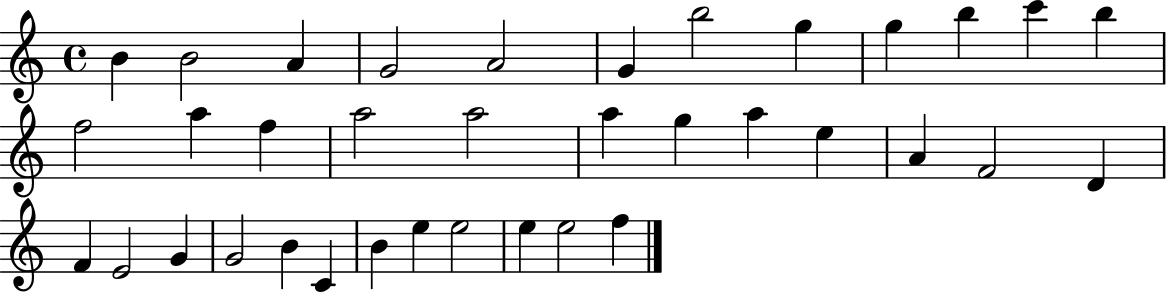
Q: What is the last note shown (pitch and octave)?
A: F5